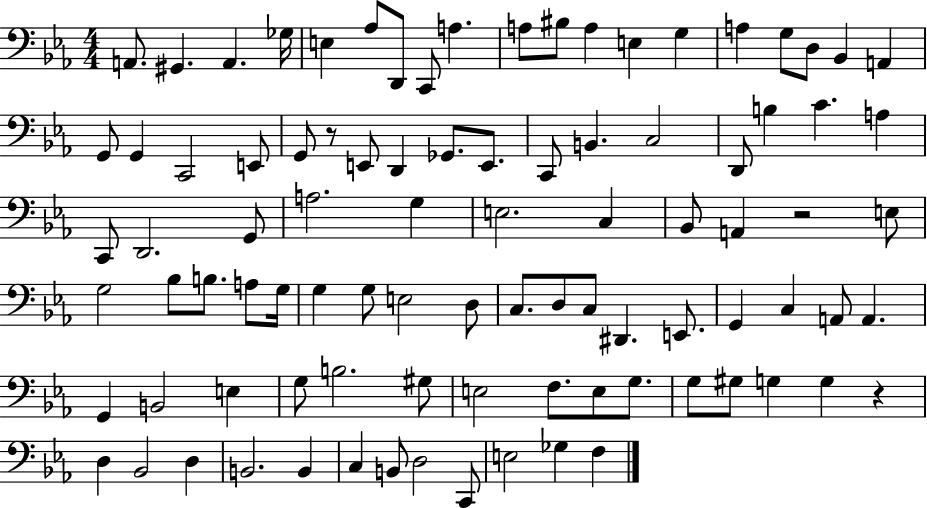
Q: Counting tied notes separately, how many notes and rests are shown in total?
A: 92